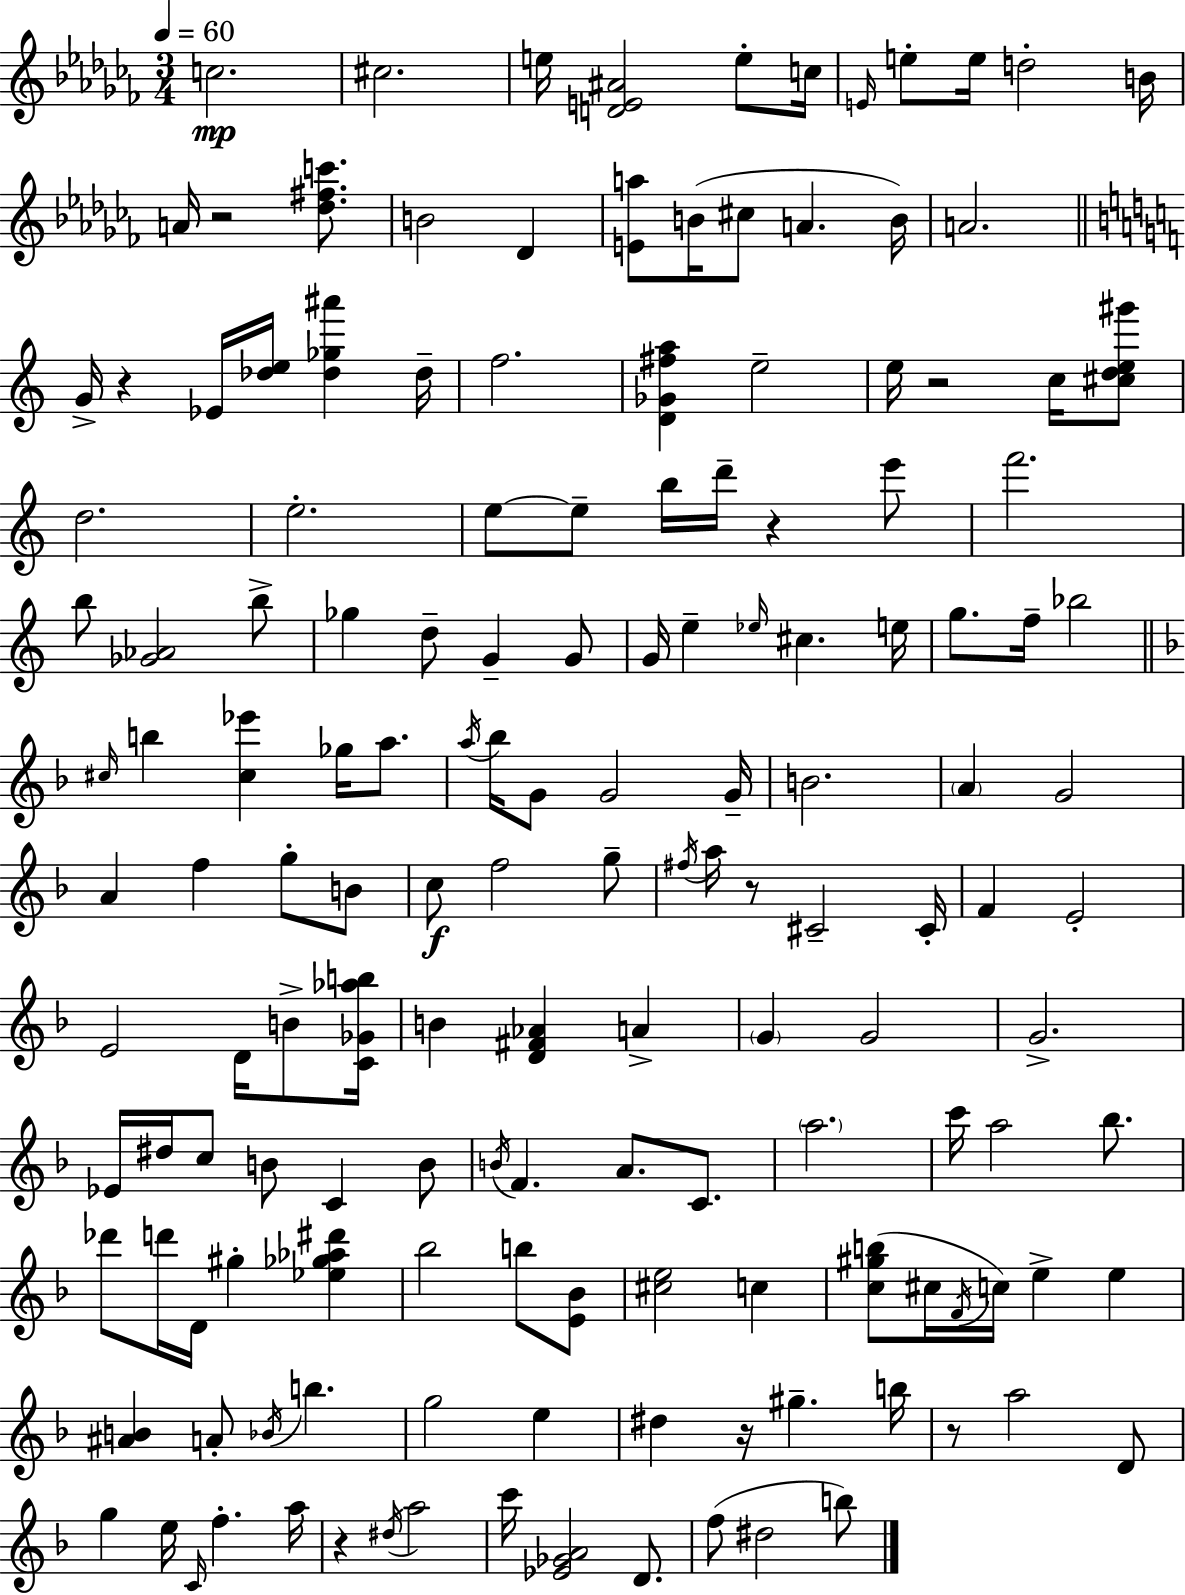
C5/h. C#5/h. E5/s [D4,E4,A#4]/h E5/e C5/s {E4/s} E5/e E5/s D5/h B4/s A4/s R/h [Db5,F#5,C6]/e. B4/h Db4/q [E4,A5]/e B4/s C#5/e A4/q. B4/s A4/h. G4/s R/q Eb4/s [Db5,E5]/s [Db5,Gb5,A#6]/q Db5/s F5/h. [D4,Gb4,F#5,A5]/q E5/h E5/s R/h C5/s [C#5,D5,E5,G#6]/e D5/h. E5/h. E5/e E5/e B5/s D6/s R/q E6/e F6/h. B5/e [Gb4,Ab4]/h B5/e Gb5/q D5/e G4/q G4/e G4/s E5/q {Eb5/s} C#5/q. E5/s G5/e. F5/s Bb5/h {C#5/s} B5/q [C#5,Eb6]/q Gb5/s A5/e. {A5/s} Bb5/s G4/e G4/h G4/s B4/h. A4/q G4/h A4/q F5/q G5/e B4/e C5/e F5/h G5/e {F#5/s} A5/s R/e C#4/h C#4/s F4/q E4/h E4/h D4/s B4/e [C4,Gb4,Ab5,B5]/s B4/q [D4,F#4,Ab4]/q A4/q G4/q G4/h G4/h. Eb4/s D#5/s C5/e B4/e C4/q B4/e {B4/s} F4/q. A4/e. C4/e. A5/h. C6/s A5/h Bb5/e. Db6/e D6/s D4/s G#5/q [Eb5,Gb5,Ab5,D#6]/q Bb5/h B5/e [E4,Bb4]/e [C#5,E5]/h C5/q [C5,G#5,B5]/e C#5/s {F4/s} C5/s E5/q E5/q [A#4,B4]/q A4/e {Bb4/s} B5/q. G5/h E5/q D#5/q R/s G#5/q. B5/s R/e A5/h D4/e G5/q E5/s {C4/s} F5/q. A5/s R/q {D#5/s} A5/h C6/s [Eb4,Gb4,A4]/h D4/e. F5/e D#5/h B5/e